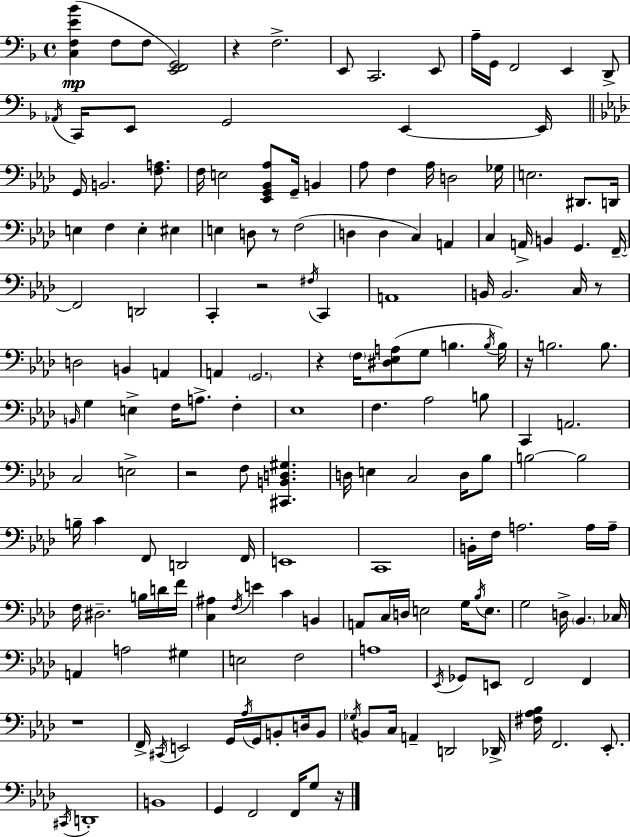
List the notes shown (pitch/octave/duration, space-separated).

[C3,F3,E4,Bb4]/q F3/e F3/e [E2,F2,G2]/h R/q F3/h. E2/e C2/h. E2/e A3/s G2/s F2/h E2/q D2/e {Ab2/s} C2/s E2/e G2/h E2/q E2/s G2/s B2/h. [F3,A3]/e. F3/s E3/h [Eb2,G2,Bb2,Ab3]/e G2/s B2/q Ab3/e F3/q Ab3/s D3/h Gb3/s E3/h. D#2/e. D2/s E3/q F3/q E3/q E#3/q E3/q D3/e R/e F3/h D3/q D3/q C3/q A2/q C3/q A2/s B2/q G2/q. F2/s F2/h D2/h C2/q R/h {F#3/s} C2/q A2/w B2/s B2/h. C3/s R/e D3/h B2/q A2/q A2/q G2/h. R/q F3/s [D#3,Eb3,A3]/e G3/e B3/q. {B3/s} B3/s R/s B3/h. B3/e. {B2/s} G3/q E3/q F3/s A3/e. F3/q Eb3/w F3/q. Ab3/h B3/e C2/q A2/h. C3/h E3/h R/h F3/e [C#2,B2,D3,G#3]/q. D3/s E3/q C3/h D3/s Bb3/e B3/h B3/h B3/s C4/q F2/e D2/h F2/s E2/w C2/w B2/s F3/s A3/h. A3/s A3/s F3/s D#3/h. B3/s D4/s F4/s [C3,A#3]/q {F3/s} E4/q C4/q B2/q A2/e C3/s D3/s E3/h G3/s {Bb3/s} E3/e. G3/h D3/s Bb2/q. Cb3/s A2/q A3/h G#3/q E3/h F3/h A3/w {Eb2/s} Gb2/e E2/e F2/h F2/q R/w F2/s {C#2/s} E2/h G2/s {Ab3/s} G2/s B2/e D3/s B2/e {Gb3/s} B2/e C3/s A2/q D2/h Db2/s [F#3,Ab3,Bb3]/s F2/h. Eb2/e. {C#2/s} D2/w B2/w G2/q F2/h F2/s G3/e R/s